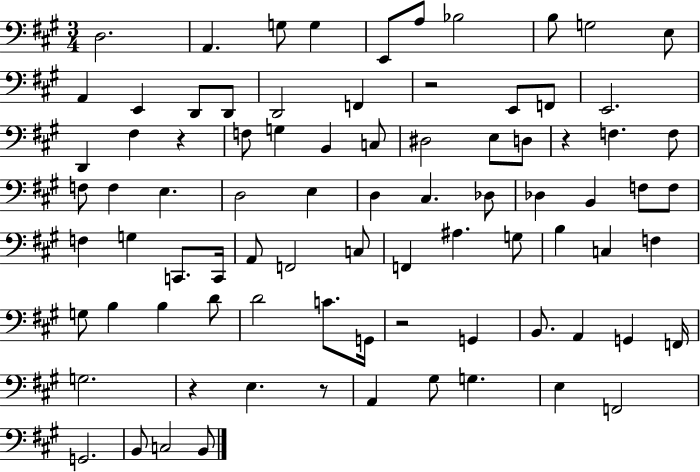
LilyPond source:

{
  \clef bass
  \numericTimeSignature
  \time 3/4
  \key a \major
  d2. | a,4. g8 g4 | e,8 a8 bes2 | b8 g2 e8 | \break a,4 e,4 d,8 d,8 | d,2 f,4 | r2 e,8 f,8 | e,2. | \break d,4 fis4 r4 | f8 g4 b,4 c8 | dis2 e8 d8 | r4 f4. f8 | \break f8 f4 e4. | d2 e4 | d4 cis4. des8 | des4 b,4 f8 f8 | \break f4 g4 c,8. c,16 | a,8 f,2 c8 | f,4 ais4. g8 | b4 c4 f4 | \break g8 b4 b4 d'8 | d'2 c'8. g,16 | r2 g,4 | b,8. a,4 g,4 f,16 | \break g2. | r4 e4. r8 | a,4 gis8 g4. | e4 f,2 | \break g,2. | b,8 c2 b,8 | \bar "|."
}